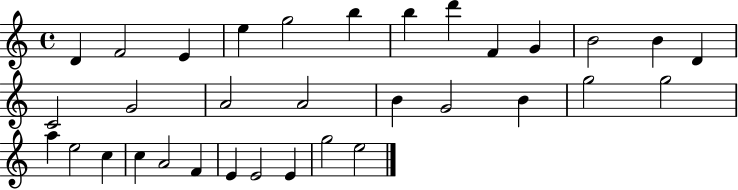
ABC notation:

X:1
T:
M:C
L:1/8
K:C
D2 F4 E2 | e2 g4 b2 | b2 d'2 F2 G2 | B4 B2 D2 |
C4 G4 | A4 A4 | B2 G4 B2 | g4 g4 |
a2 e4 c2 | c2 A4 F2 | E2 E4 E2 | g4 e4 |]